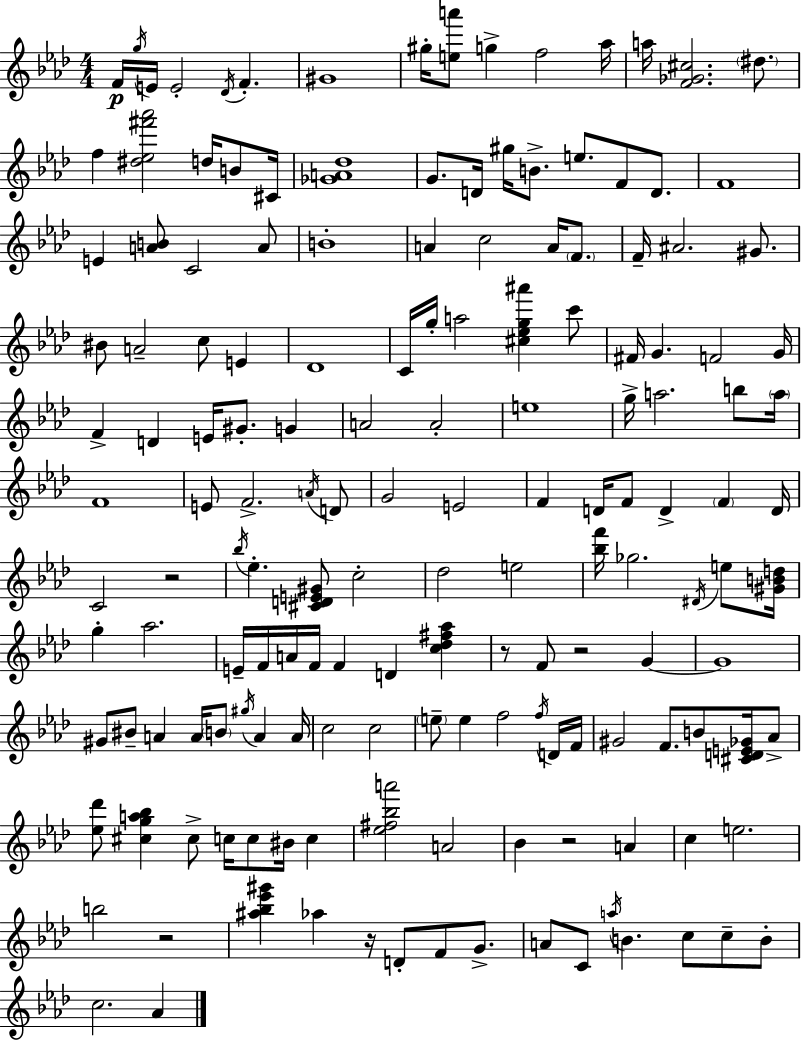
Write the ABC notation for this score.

X:1
T:
M:4/4
L:1/8
K:Ab
!p!F/2 {/g/2} =E/2 .=E4 {/D/2} .F3 | ^G8 | .^g/2 [=e=a'] !accent!=g2 f4 _a/2 | =a/2 [F_G^c]6 ^d3/2 |
f2 [^de^f'a']4 =d/2 =B ^C/2 | [_G=Ad]8 | G3/2 =D/2 ^g/2 !accent!=B3/2 =e3/2 F =D3/2 | F8 |
=E2 [=A=B] C4 =A | .=B8 | =A2 c4 =A/2 F3/2 | !tenuto!F/2 ^A6 ^G3/2 |
^B !tenuto!=A4 c =E2 | D8 | C/2 .g/2 =a4 [^ceg^a']2 =c' | ^F/2 G3 =F4 G/2 |
!accent!F2 =D2 =E/2 .^G3/2 =G2 | =A4 .=A4 | =e8 | !accent!g/2 =a6 =b =a/2 |
F8 | =E !accent!F6 {/=A/2} =D | G4 =E4 | F2 =D/2 F !accent!=D2 F2 =D/2 |
C4 z4 | {/b/2} .e3 [^C=D=E^G] .=c4 | d4 =e4 | [bf']/2 _g6 {/^D/2} =e [^G=B=d]/2 |
.g2 a6 | !tenuto!=E/2 F/2 =A/2 F/2 F2 =D2 [c_d^f_a]2 | z F z4 G2- | G8 |
^G !tenuto!^B =A2 =A/2 =B {/^g/2} =A2 =A/2 | c4 c4 | !tenuto!=e =e2 f4 {/f/2} =D/2 F/2 | ^G4 F3/2 =B [^C=D=E_G]/2 !accent!A |
[ed'] [^cg=ab]2 !accent!^c =c/2 =c ^B/2 =c2 | [e^fb=a']4 =A4 | B2 z4 =A2 | c2 =e6 |
=b4 z4 | [^abe'^g']2 _a2 z/2 .=D F !accent!=G3/2 | =A C {/=a/2} =B3 c !tenuto!c .=B | c6 A2 |]